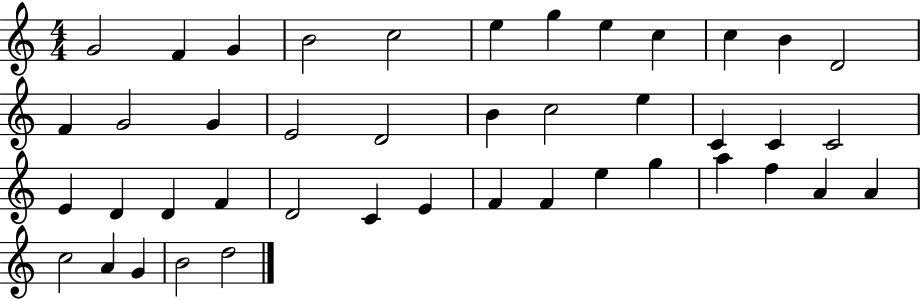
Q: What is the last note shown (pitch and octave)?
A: D5